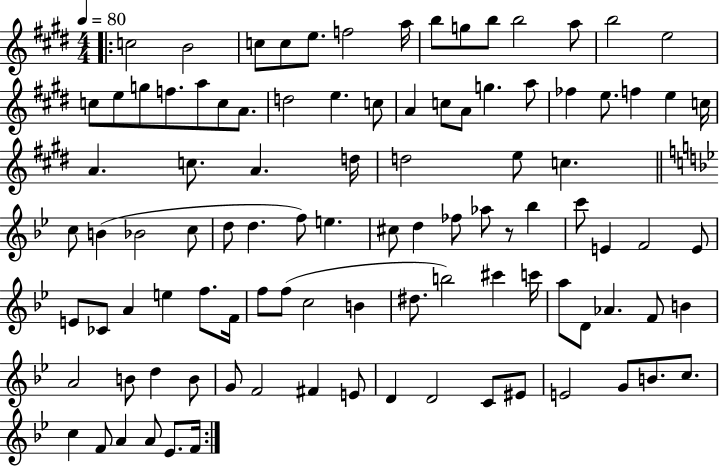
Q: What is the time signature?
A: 4/4